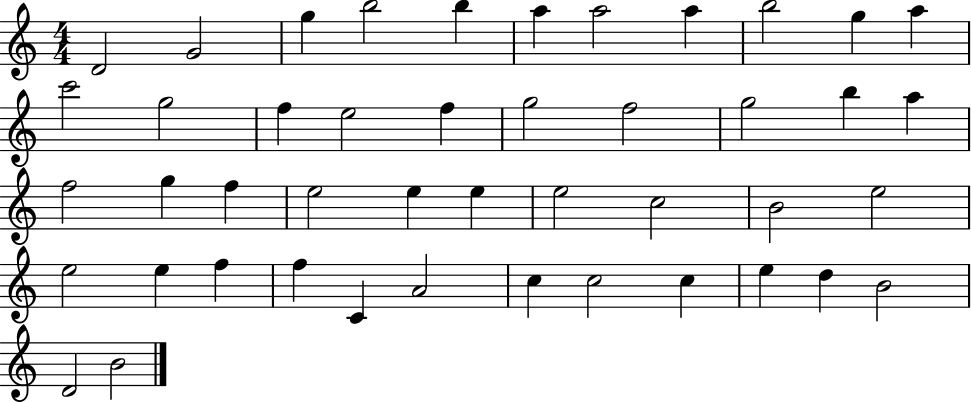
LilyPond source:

{
  \clef treble
  \numericTimeSignature
  \time 4/4
  \key c \major
  d'2 g'2 | g''4 b''2 b''4 | a''4 a''2 a''4 | b''2 g''4 a''4 | \break c'''2 g''2 | f''4 e''2 f''4 | g''2 f''2 | g''2 b''4 a''4 | \break f''2 g''4 f''4 | e''2 e''4 e''4 | e''2 c''2 | b'2 e''2 | \break e''2 e''4 f''4 | f''4 c'4 a'2 | c''4 c''2 c''4 | e''4 d''4 b'2 | \break d'2 b'2 | \bar "|."
}